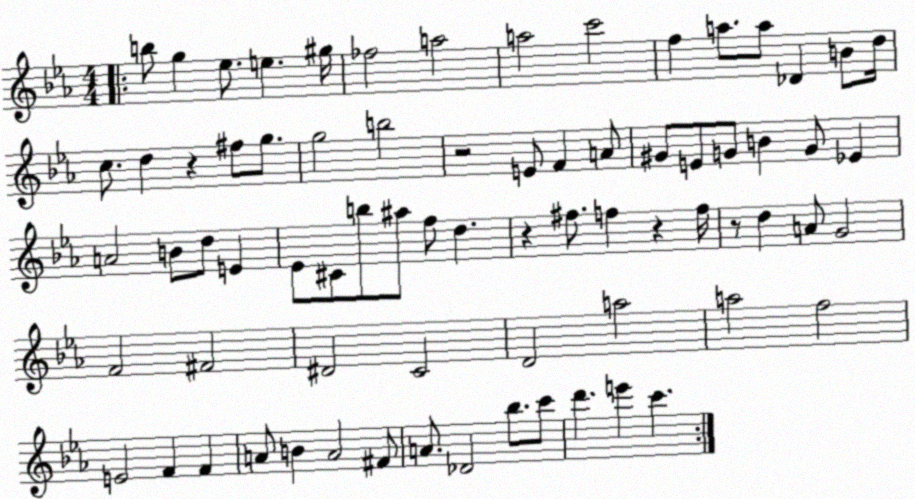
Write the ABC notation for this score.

X:1
T:
M:4/4
L:1/8
K:Eb
|: =b g2 e3/2 =e3 ^g/2 | _f4 =a4 | =a4 c'4 | f2 =a3/2 =a _D2 =B =d/2 |
c3/2 d2 z2 ^f g3/2 | g4 =b4 | z4 =E F2 =A | ^G =E =G =B2 =G _E2 |
=A4 =B d =E2 | E ^C =b ^a f d3 | z2 ^f3/2 =f2 z2 =f/2 | z d2 =A G4 |
F4 ^F4 | ^D4 C4 | D4 =a4 | =a4 f4 |
=E4 F2 F2 | =A =B2 =A4 ^F | =A3/2 _D4 b3/2 c' | d'3 =e'2 c'3 :|